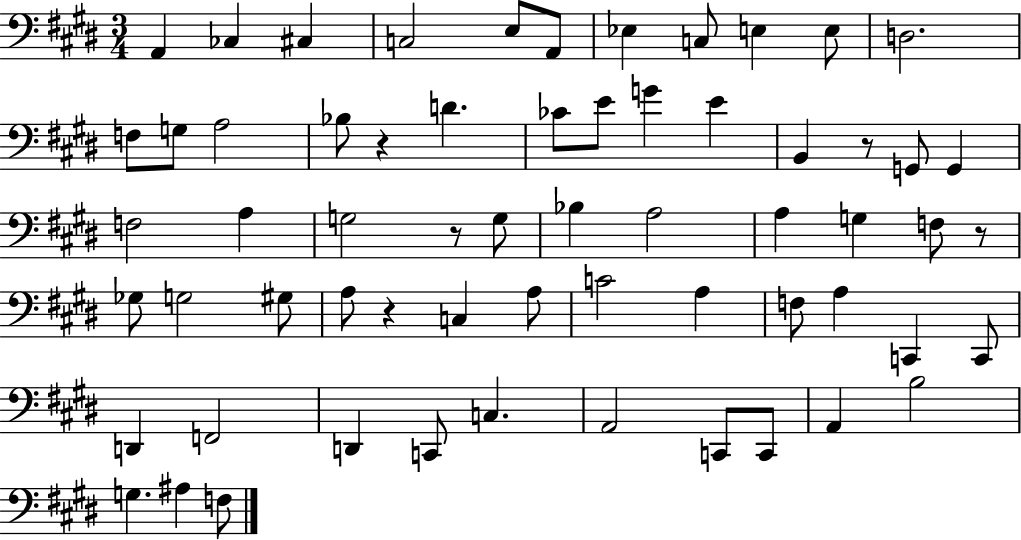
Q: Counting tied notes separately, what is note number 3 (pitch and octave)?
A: C#3